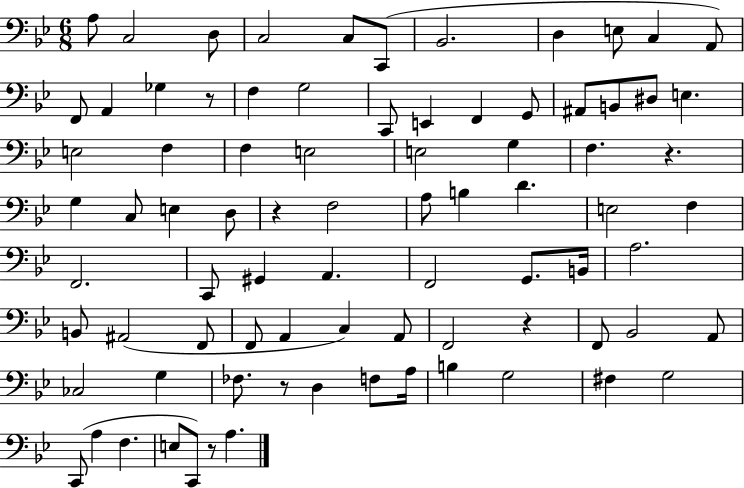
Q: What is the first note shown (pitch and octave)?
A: A3